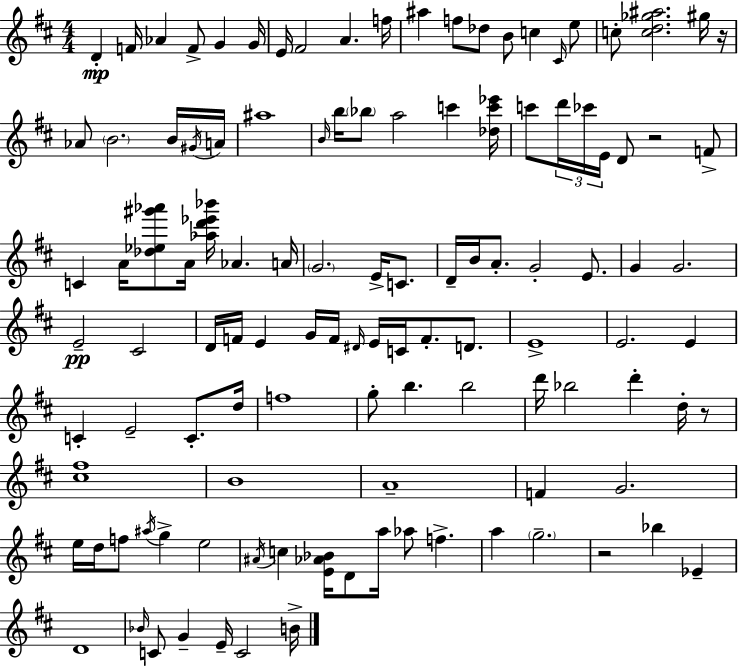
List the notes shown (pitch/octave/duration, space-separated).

D4/q F4/s Ab4/q F4/e G4/q G4/s E4/s F#4/h A4/q. F5/s A#5/q F5/e Db5/e B4/e C5/q {C#4/s} E5/e C5/e [C5,D5,Gb5,A#5]/h. G#5/s R/s Ab4/e B4/h. B4/s {G#4/s} A4/s A#5/w {B4/s} B5/s Bb5/e A5/h C6/q [Db5,C6,Eb6]/s C6/e 3(D6/s Cb6/s E4/s) D4/e R/h F4/e C4/q A4/s [Db5,Eb5,G#6,Ab6]/e A4/s [Ab5,D6,Eb6,Bb6]/s Ab4/q. A4/s G4/h. E4/s C4/e. D4/s B4/s A4/e. G4/h E4/e. G4/q G4/h. E4/h C#4/h D4/s F4/s E4/q G4/s F4/s {D#4/s} E4/s C4/s F4/e. D4/e. E4/w E4/h. E4/q C4/q E4/h C4/e. D5/s F5/w G5/e B5/q. B5/h D6/s Bb5/h D6/q D5/s R/e [C#5,F#5]/w B4/w A4/w F4/q G4/h. E5/s D5/s F5/e {A#5/s} G5/q E5/h {A#4/s} C5/q [E4,Ab4,Bb4]/s D4/e A5/s Ab5/e F5/q. A5/q G5/h. R/h Bb5/q Eb4/q D4/w {Bb4/s} C4/e G4/q E4/s C4/h B4/s